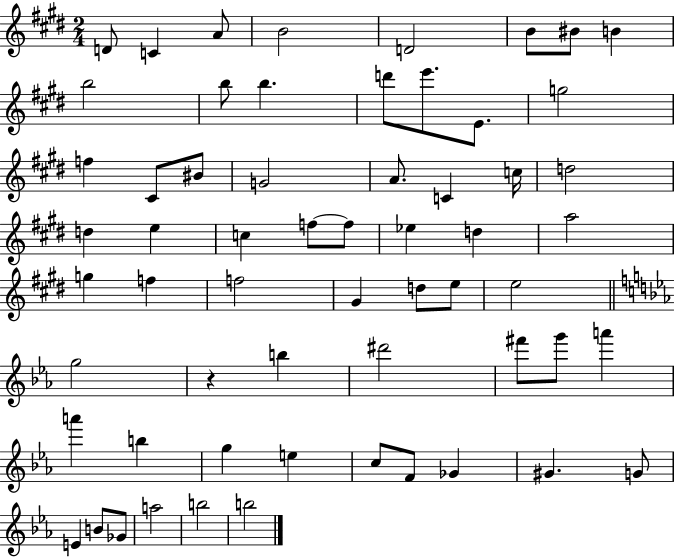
D4/e C4/q A4/e B4/h D4/h B4/e B#4/e B4/q B5/h B5/e B5/q. D6/e E6/e. E4/e. G5/h F5/q C#4/e B#4/e G4/h A4/e. C4/q C5/s D5/h D5/q E5/q C5/q F5/e F5/e Eb5/q D5/q A5/h G5/q F5/q F5/h G#4/q D5/e E5/e E5/h G5/h R/q B5/q D#6/h F#6/e G6/e A6/q A6/q B5/q G5/q E5/q C5/e F4/e Gb4/q G#4/q. G4/e E4/q B4/e Gb4/e A5/h B5/h B5/h